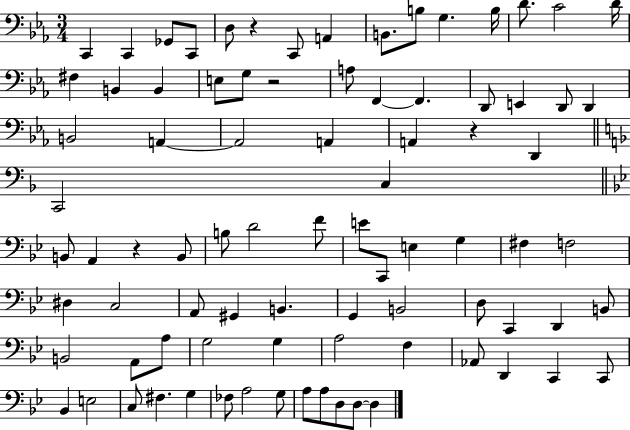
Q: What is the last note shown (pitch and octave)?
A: D3